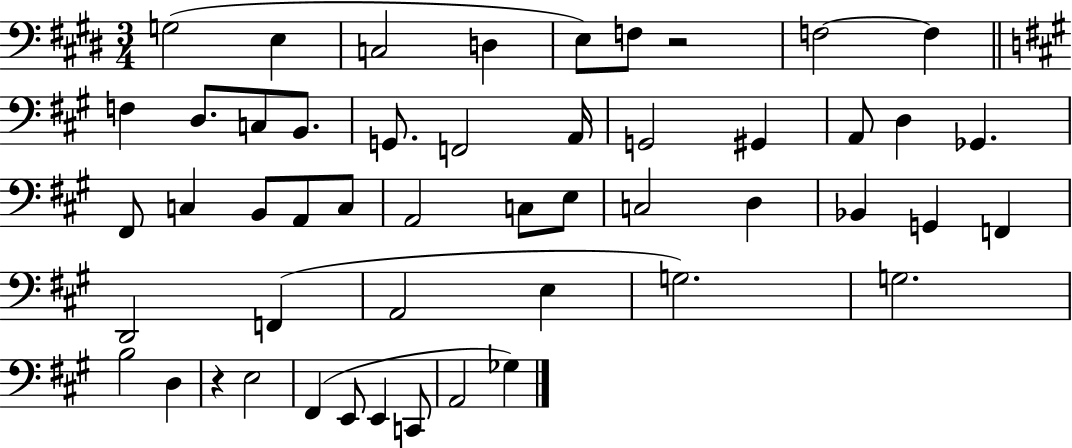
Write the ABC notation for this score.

X:1
T:
M:3/4
L:1/8
K:E clef=bass
(=G,4 E,2 | =C,4 =D,2 | E,) =F, z4 | =F,4- =F,2 ||
K:A clef=bass
=F,2 D,3/2 =C, B,,3/2 | =G,,3/2 =F,,4 A,,/2 | =G,,4 ^G,,2 | A,, D,2 _G,,3 |
F,, =C,2 B,, A,, =C, | A,,4 =C, E, | =C,4 D,2 | _B,,2 =G,,2 =F,,2 |
D,,4 (=F,,2 | A,,4 E,2 | =G,6) | =G,6 |
B,4 D,2 | z2 E,4 | (F,,2 E,, E,,2 =C,, | A,,4 _G,2) |]